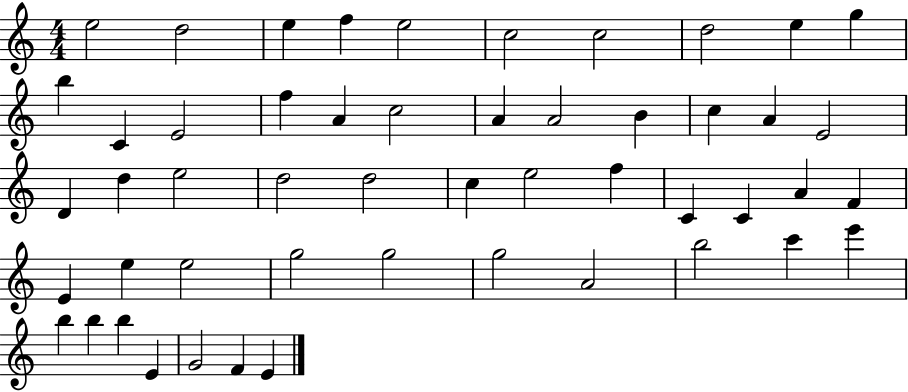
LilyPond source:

{
  \clef treble
  \numericTimeSignature
  \time 4/4
  \key c \major
  e''2 d''2 | e''4 f''4 e''2 | c''2 c''2 | d''2 e''4 g''4 | \break b''4 c'4 e'2 | f''4 a'4 c''2 | a'4 a'2 b'4 | c''4 a'4 e'2 | \break d'4 d''4 e''2 | d''2 d''2 | c''4 e''2 f''4 | c'4 c'4 a'4 f'4 | \break e'4 e''4 e''2 | g''2 g''2 | g''2 a'2 | b''2 c'''4 e'''4 | \break b''4 b''4 b''4 e'4 | g'2 f'4 e'4 | \bar "|."
}